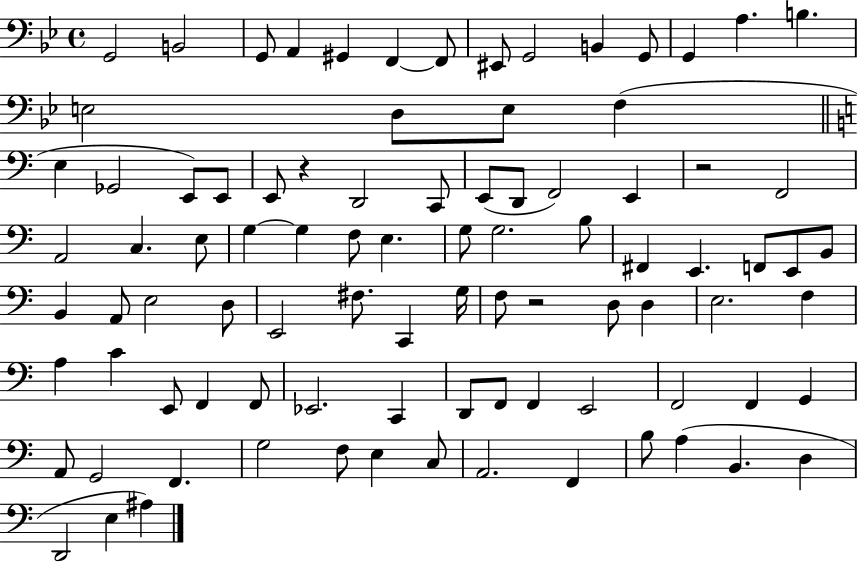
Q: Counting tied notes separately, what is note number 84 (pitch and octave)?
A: B2